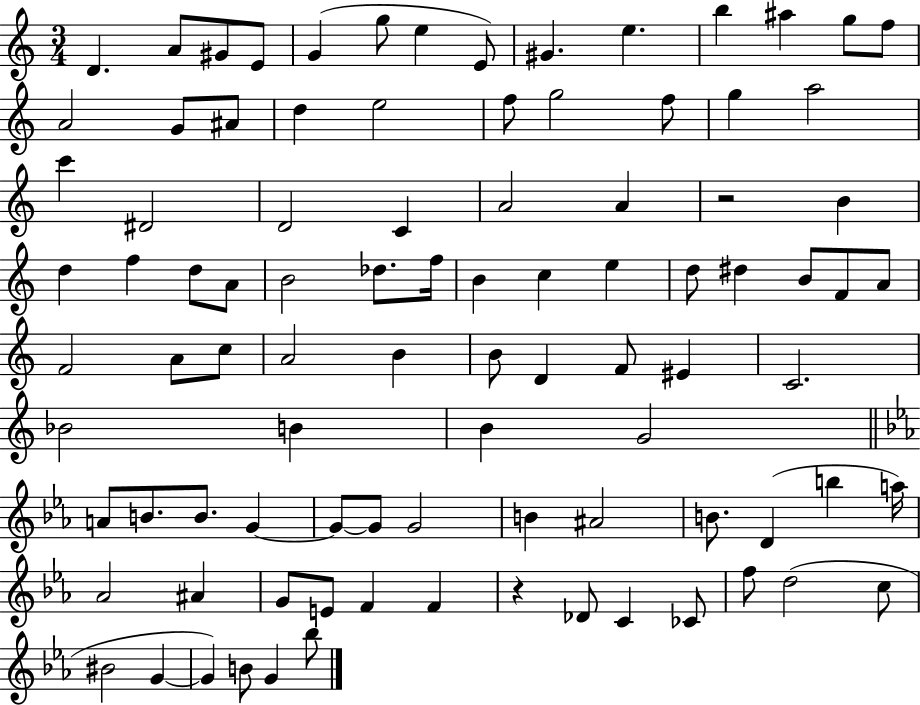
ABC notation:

X:1
T:
M:3/4
L:1/8
K:C
D3 A ^G E | (G2 g e2 E) | ^G3 e3 | b2 ^a2 g f |
A4 G ^A | d2 e4 | f g4 f | g2 a4 |
c'2 ^D4 | D4 C2 | A4 A2 | z4 B2 |
d2 f2 d A | B4 _d3/2 f/2 | B2 c2 e2 | d ^d2 B F A |
F4 A c | A4 B2 | B D2 F ^E2 | C6 |
_B4 =B2 | B2 G4 ||
K:Eb
=A =B3/2 =B3/2 G2- | G- G G4 | =B2 ^A4 | =B3/2 (D2 =b2 =a/2) |
A4 ^A2 | G =E F2 F2 | z2 _D C2 _C | f (d4 c |
^B4 G2- | G2) =B G2 _b |]